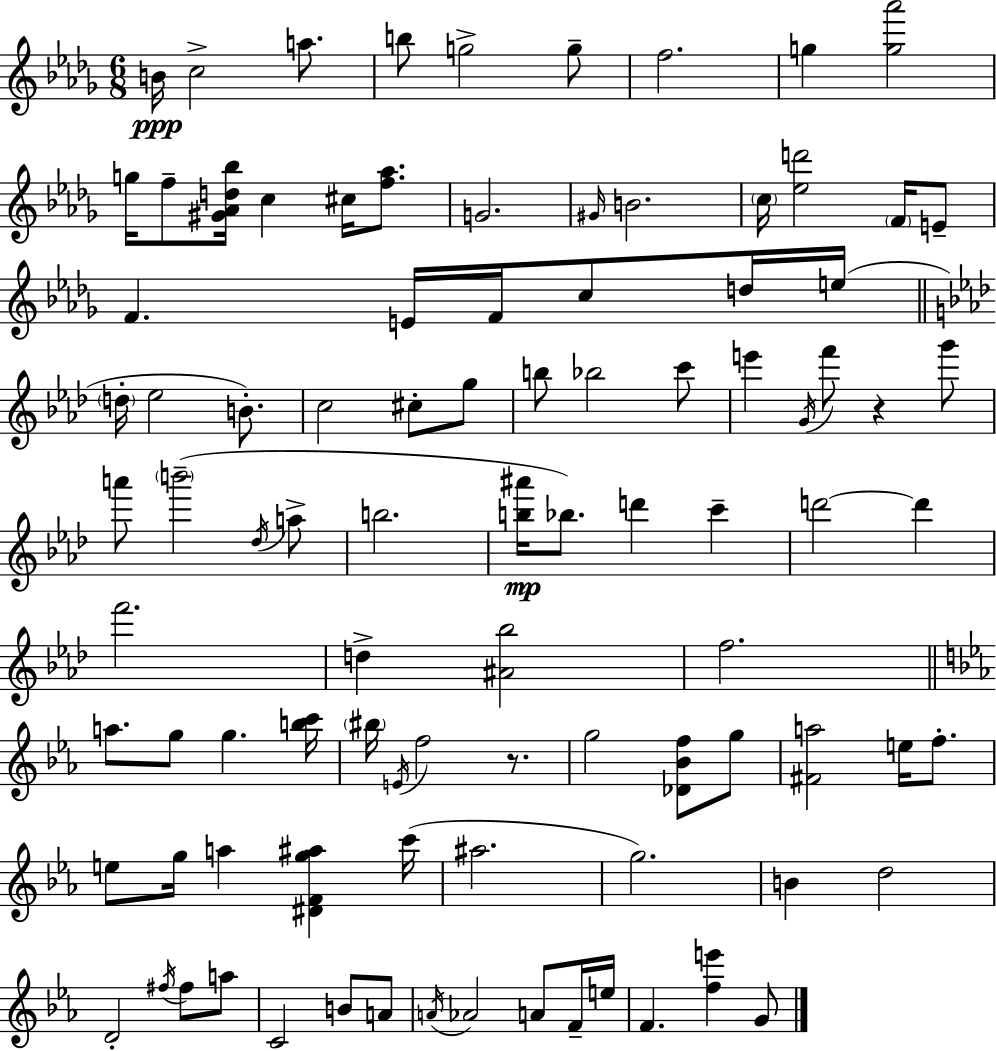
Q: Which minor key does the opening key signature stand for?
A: Bb minor